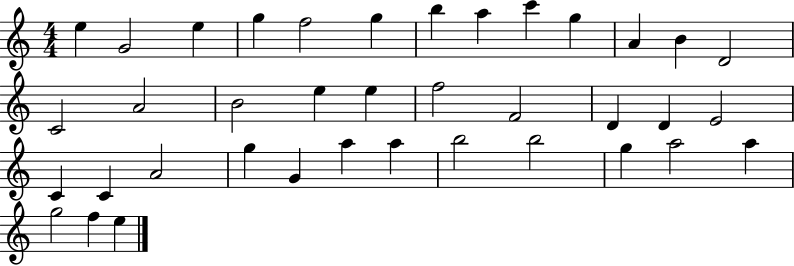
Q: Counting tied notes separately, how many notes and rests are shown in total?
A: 38